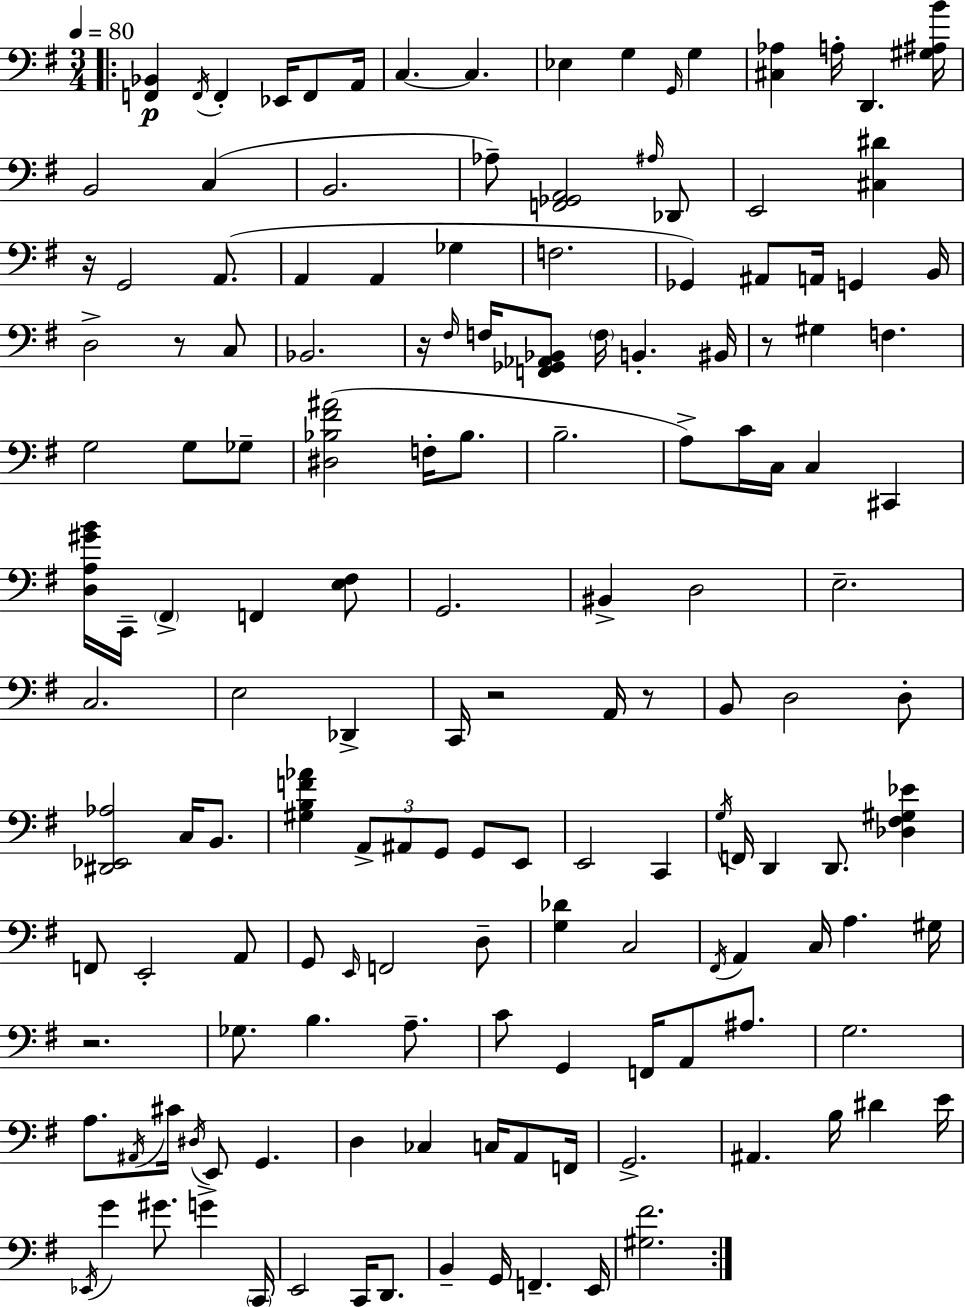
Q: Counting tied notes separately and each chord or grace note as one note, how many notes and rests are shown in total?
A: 151